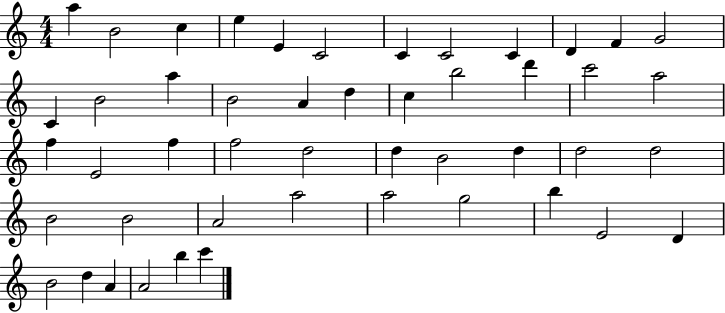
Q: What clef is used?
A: treble